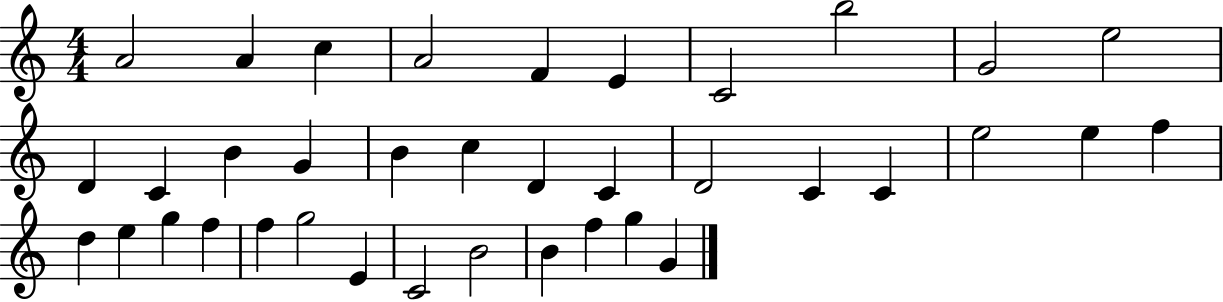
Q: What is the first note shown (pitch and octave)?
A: A4